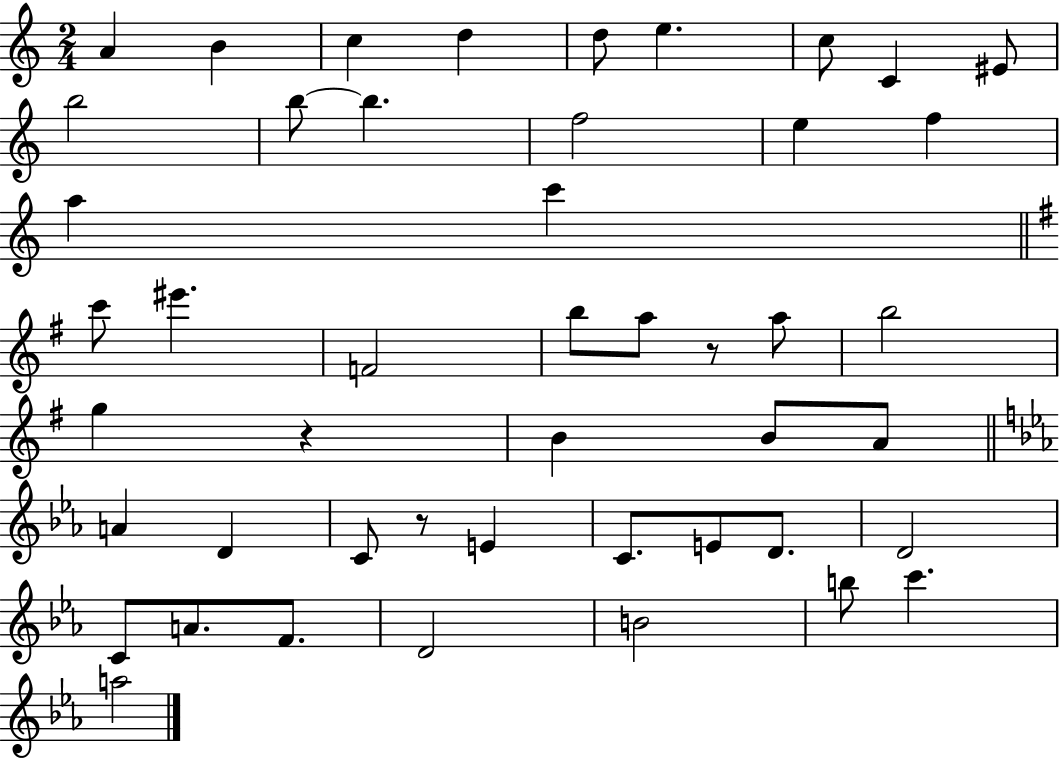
{
  \clef treble
  \numericTimeSignature
  \time 2/4
  \key c \major
  a'4 b'4 | c''4 d''4 | d''8 e''4. | c''8 c'4 eis'8 | \break b''2 | b''8~ b''4. | f''2 | e''4 f''4 | \break a''4 c'''4 | \bar "||" \break \key g \major c'''8 eis'''4. | f'2 | b''8 a''8 r8 a''8 | b''2 | \break g''4 r4 | b'4 b'8 a'8 | \bar "||" \break \key ees \major a'4 d'4 | c'8 r8 e'4 | c'8. e'8 d'8. | d'2 | \break c'8 a'8. f'8. | d'2 | b'2 | b''8 c'''4. | \break a''2 | \bar "|."
}